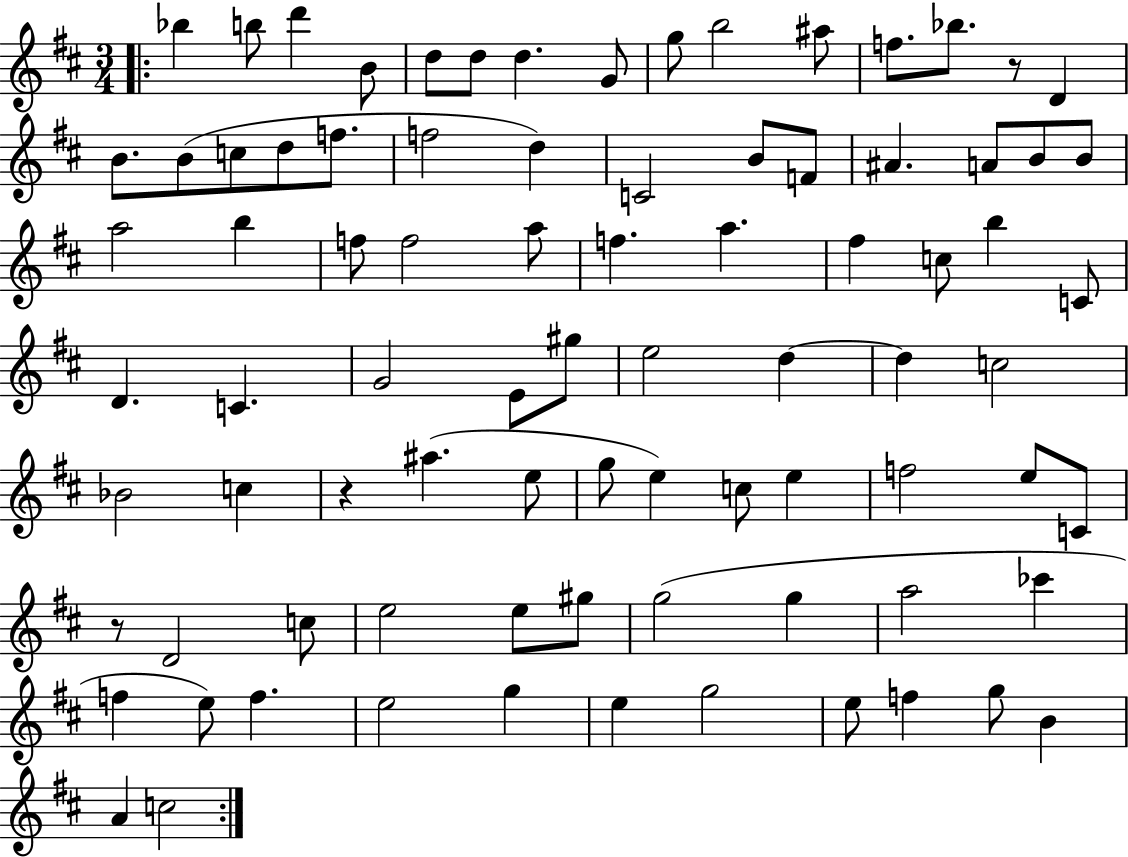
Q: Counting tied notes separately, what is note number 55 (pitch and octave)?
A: C5